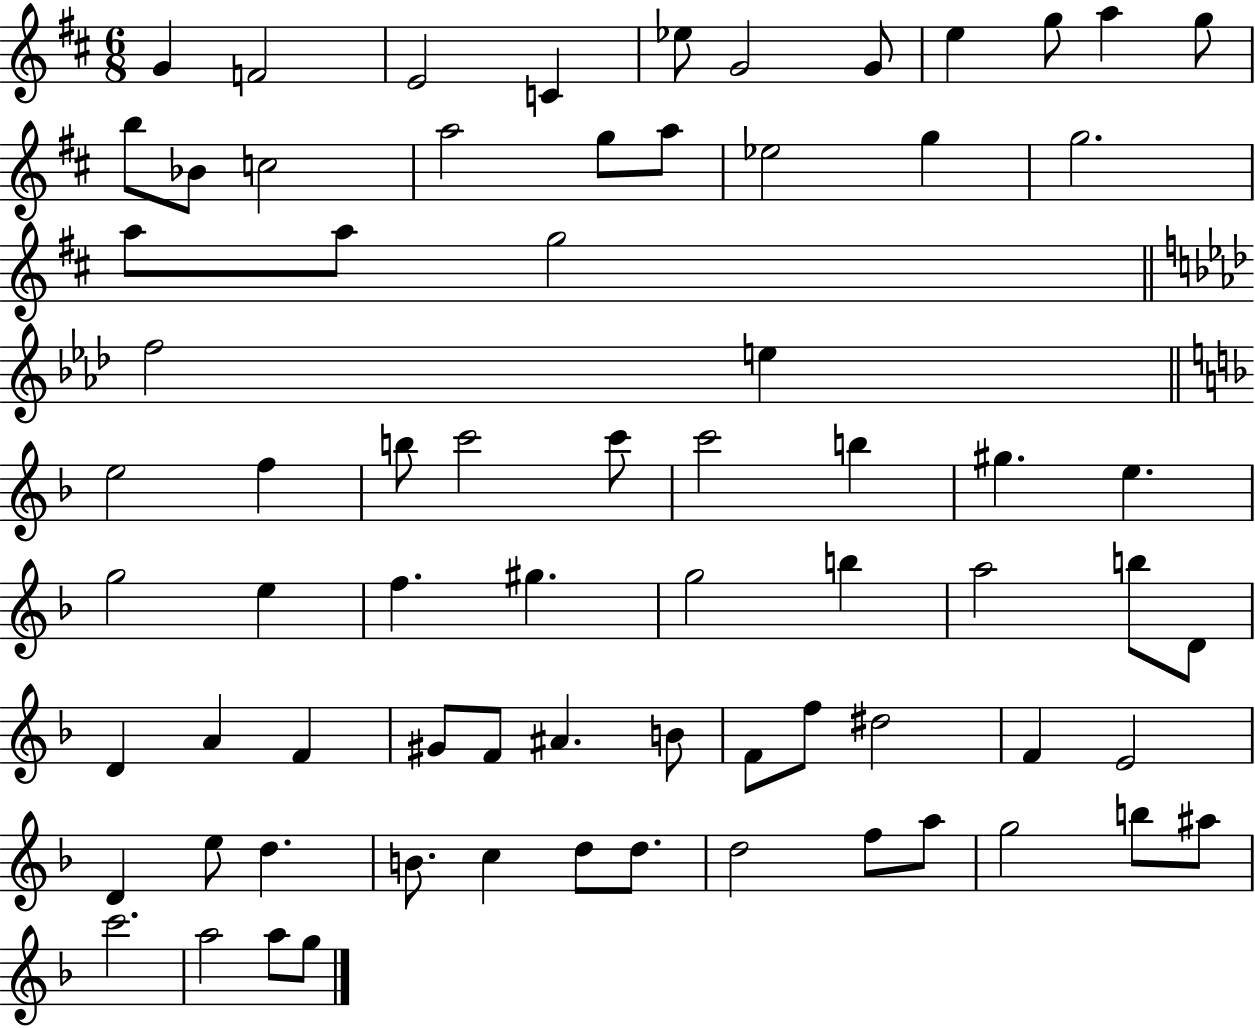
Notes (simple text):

G4/q F4/h E4/h C4/q Eb5/e G4/h G4/e E5/q G5/e A5/q G5/e B5/e Bb4/e C5/h A5/h G5/e A5/e Eb5/h G5/q G5/h. A5/e A5/e G5/h F5/h E5/q E5/h F5/q B5/e C6/h C6/e C6/h B5/q G#5/q. E5/q. G5/h E5/q F5/q. G#5/q. G5/h B5/q A5/h B5/e D4/e D4/q A4/q F4/q G#4/e F4/e A#4/q. B4/e F4/e F5/e D#5/h F4/q E4/h D4/q E5/e D5/q. B4/e. C5/q D5/e D5/e. D5/h F5/e A5/e G5/h B5/e A#5/e C6/h. A5/h A5/e G5/e